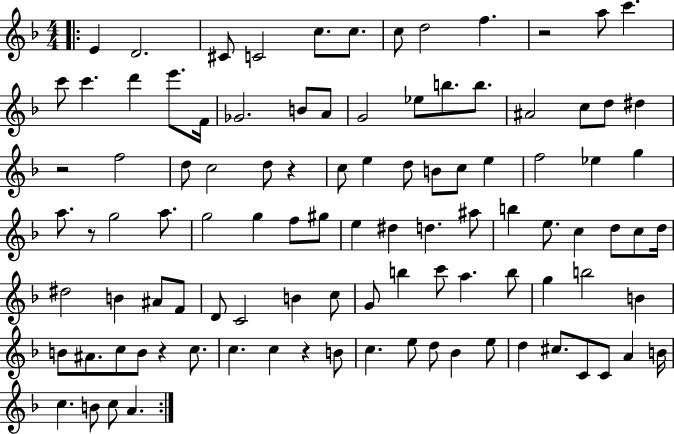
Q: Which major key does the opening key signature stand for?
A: F major